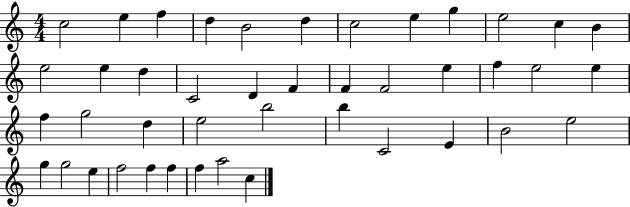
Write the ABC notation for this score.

X:1
T:
M:4/4
L:1/8
K:C
c4 e2 f2 | d2 B4 d2 | c4 e2 g2 | e4 c2 B2 |
e4 e2 d2 | C4 D2 F2 | F2 F4 e2 | f2 e4 e2 |
f2 g4 d2 | e4 b4 | b2 C4 E2 | B4 e4 |
g2 g4 e2 | f4 f2 f2 | f2 a4 c2 |]